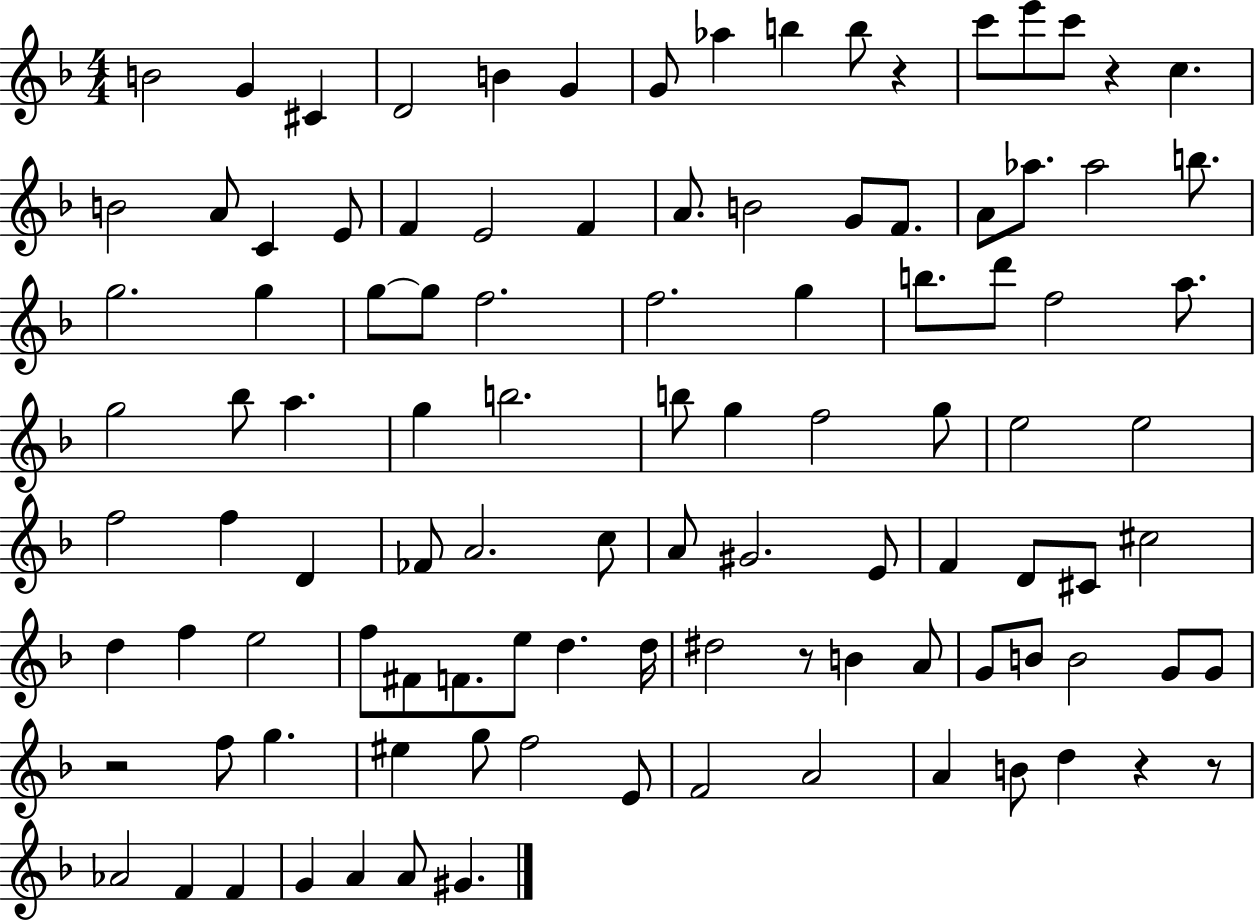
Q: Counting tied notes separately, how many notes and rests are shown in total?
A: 105